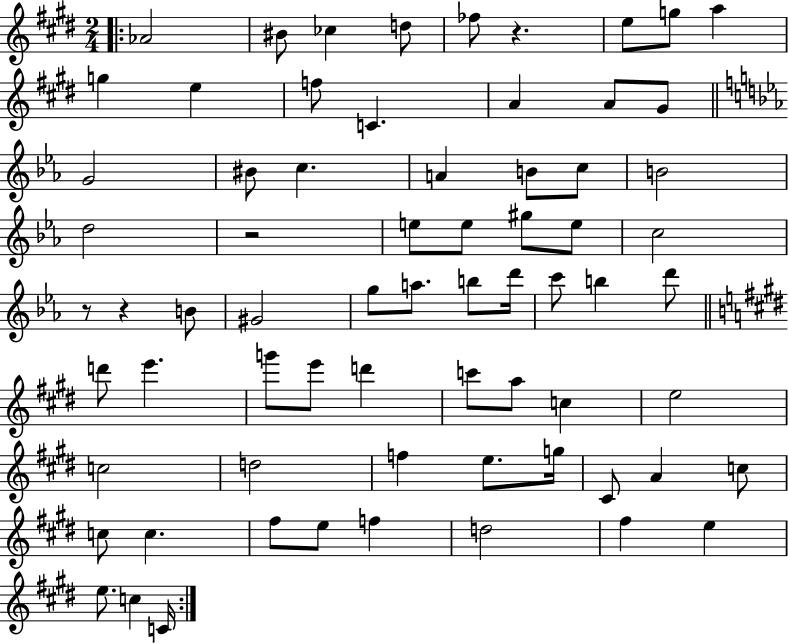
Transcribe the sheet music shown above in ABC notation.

X:1
T:
M:2/4
L:1/8
K:E
|: _A4 | ^B _c2 =d | _f z3 | e =g a2 |
=g2 e2 | =f =C3 | A2 A G ||
K:Cm
G4 | ^B c3 | =A2 =B c | =B4 |
d4 | z4 | =e =e ^g =e | c4 |
z z2 =B | ^G4 | g =a3/2 =b d'/2 | c' =b2 d' ||
K:E
=d' e'3 | =g' e' =d'2 | =c' a =c2 | e4 |
=c4 | =d4 | =f2 e3/2 =g/2 | C A2 =c |
=c =c3 | f e =f2 | =d4 | f2 e2 |
e3/2 =c2 =C/2 :|